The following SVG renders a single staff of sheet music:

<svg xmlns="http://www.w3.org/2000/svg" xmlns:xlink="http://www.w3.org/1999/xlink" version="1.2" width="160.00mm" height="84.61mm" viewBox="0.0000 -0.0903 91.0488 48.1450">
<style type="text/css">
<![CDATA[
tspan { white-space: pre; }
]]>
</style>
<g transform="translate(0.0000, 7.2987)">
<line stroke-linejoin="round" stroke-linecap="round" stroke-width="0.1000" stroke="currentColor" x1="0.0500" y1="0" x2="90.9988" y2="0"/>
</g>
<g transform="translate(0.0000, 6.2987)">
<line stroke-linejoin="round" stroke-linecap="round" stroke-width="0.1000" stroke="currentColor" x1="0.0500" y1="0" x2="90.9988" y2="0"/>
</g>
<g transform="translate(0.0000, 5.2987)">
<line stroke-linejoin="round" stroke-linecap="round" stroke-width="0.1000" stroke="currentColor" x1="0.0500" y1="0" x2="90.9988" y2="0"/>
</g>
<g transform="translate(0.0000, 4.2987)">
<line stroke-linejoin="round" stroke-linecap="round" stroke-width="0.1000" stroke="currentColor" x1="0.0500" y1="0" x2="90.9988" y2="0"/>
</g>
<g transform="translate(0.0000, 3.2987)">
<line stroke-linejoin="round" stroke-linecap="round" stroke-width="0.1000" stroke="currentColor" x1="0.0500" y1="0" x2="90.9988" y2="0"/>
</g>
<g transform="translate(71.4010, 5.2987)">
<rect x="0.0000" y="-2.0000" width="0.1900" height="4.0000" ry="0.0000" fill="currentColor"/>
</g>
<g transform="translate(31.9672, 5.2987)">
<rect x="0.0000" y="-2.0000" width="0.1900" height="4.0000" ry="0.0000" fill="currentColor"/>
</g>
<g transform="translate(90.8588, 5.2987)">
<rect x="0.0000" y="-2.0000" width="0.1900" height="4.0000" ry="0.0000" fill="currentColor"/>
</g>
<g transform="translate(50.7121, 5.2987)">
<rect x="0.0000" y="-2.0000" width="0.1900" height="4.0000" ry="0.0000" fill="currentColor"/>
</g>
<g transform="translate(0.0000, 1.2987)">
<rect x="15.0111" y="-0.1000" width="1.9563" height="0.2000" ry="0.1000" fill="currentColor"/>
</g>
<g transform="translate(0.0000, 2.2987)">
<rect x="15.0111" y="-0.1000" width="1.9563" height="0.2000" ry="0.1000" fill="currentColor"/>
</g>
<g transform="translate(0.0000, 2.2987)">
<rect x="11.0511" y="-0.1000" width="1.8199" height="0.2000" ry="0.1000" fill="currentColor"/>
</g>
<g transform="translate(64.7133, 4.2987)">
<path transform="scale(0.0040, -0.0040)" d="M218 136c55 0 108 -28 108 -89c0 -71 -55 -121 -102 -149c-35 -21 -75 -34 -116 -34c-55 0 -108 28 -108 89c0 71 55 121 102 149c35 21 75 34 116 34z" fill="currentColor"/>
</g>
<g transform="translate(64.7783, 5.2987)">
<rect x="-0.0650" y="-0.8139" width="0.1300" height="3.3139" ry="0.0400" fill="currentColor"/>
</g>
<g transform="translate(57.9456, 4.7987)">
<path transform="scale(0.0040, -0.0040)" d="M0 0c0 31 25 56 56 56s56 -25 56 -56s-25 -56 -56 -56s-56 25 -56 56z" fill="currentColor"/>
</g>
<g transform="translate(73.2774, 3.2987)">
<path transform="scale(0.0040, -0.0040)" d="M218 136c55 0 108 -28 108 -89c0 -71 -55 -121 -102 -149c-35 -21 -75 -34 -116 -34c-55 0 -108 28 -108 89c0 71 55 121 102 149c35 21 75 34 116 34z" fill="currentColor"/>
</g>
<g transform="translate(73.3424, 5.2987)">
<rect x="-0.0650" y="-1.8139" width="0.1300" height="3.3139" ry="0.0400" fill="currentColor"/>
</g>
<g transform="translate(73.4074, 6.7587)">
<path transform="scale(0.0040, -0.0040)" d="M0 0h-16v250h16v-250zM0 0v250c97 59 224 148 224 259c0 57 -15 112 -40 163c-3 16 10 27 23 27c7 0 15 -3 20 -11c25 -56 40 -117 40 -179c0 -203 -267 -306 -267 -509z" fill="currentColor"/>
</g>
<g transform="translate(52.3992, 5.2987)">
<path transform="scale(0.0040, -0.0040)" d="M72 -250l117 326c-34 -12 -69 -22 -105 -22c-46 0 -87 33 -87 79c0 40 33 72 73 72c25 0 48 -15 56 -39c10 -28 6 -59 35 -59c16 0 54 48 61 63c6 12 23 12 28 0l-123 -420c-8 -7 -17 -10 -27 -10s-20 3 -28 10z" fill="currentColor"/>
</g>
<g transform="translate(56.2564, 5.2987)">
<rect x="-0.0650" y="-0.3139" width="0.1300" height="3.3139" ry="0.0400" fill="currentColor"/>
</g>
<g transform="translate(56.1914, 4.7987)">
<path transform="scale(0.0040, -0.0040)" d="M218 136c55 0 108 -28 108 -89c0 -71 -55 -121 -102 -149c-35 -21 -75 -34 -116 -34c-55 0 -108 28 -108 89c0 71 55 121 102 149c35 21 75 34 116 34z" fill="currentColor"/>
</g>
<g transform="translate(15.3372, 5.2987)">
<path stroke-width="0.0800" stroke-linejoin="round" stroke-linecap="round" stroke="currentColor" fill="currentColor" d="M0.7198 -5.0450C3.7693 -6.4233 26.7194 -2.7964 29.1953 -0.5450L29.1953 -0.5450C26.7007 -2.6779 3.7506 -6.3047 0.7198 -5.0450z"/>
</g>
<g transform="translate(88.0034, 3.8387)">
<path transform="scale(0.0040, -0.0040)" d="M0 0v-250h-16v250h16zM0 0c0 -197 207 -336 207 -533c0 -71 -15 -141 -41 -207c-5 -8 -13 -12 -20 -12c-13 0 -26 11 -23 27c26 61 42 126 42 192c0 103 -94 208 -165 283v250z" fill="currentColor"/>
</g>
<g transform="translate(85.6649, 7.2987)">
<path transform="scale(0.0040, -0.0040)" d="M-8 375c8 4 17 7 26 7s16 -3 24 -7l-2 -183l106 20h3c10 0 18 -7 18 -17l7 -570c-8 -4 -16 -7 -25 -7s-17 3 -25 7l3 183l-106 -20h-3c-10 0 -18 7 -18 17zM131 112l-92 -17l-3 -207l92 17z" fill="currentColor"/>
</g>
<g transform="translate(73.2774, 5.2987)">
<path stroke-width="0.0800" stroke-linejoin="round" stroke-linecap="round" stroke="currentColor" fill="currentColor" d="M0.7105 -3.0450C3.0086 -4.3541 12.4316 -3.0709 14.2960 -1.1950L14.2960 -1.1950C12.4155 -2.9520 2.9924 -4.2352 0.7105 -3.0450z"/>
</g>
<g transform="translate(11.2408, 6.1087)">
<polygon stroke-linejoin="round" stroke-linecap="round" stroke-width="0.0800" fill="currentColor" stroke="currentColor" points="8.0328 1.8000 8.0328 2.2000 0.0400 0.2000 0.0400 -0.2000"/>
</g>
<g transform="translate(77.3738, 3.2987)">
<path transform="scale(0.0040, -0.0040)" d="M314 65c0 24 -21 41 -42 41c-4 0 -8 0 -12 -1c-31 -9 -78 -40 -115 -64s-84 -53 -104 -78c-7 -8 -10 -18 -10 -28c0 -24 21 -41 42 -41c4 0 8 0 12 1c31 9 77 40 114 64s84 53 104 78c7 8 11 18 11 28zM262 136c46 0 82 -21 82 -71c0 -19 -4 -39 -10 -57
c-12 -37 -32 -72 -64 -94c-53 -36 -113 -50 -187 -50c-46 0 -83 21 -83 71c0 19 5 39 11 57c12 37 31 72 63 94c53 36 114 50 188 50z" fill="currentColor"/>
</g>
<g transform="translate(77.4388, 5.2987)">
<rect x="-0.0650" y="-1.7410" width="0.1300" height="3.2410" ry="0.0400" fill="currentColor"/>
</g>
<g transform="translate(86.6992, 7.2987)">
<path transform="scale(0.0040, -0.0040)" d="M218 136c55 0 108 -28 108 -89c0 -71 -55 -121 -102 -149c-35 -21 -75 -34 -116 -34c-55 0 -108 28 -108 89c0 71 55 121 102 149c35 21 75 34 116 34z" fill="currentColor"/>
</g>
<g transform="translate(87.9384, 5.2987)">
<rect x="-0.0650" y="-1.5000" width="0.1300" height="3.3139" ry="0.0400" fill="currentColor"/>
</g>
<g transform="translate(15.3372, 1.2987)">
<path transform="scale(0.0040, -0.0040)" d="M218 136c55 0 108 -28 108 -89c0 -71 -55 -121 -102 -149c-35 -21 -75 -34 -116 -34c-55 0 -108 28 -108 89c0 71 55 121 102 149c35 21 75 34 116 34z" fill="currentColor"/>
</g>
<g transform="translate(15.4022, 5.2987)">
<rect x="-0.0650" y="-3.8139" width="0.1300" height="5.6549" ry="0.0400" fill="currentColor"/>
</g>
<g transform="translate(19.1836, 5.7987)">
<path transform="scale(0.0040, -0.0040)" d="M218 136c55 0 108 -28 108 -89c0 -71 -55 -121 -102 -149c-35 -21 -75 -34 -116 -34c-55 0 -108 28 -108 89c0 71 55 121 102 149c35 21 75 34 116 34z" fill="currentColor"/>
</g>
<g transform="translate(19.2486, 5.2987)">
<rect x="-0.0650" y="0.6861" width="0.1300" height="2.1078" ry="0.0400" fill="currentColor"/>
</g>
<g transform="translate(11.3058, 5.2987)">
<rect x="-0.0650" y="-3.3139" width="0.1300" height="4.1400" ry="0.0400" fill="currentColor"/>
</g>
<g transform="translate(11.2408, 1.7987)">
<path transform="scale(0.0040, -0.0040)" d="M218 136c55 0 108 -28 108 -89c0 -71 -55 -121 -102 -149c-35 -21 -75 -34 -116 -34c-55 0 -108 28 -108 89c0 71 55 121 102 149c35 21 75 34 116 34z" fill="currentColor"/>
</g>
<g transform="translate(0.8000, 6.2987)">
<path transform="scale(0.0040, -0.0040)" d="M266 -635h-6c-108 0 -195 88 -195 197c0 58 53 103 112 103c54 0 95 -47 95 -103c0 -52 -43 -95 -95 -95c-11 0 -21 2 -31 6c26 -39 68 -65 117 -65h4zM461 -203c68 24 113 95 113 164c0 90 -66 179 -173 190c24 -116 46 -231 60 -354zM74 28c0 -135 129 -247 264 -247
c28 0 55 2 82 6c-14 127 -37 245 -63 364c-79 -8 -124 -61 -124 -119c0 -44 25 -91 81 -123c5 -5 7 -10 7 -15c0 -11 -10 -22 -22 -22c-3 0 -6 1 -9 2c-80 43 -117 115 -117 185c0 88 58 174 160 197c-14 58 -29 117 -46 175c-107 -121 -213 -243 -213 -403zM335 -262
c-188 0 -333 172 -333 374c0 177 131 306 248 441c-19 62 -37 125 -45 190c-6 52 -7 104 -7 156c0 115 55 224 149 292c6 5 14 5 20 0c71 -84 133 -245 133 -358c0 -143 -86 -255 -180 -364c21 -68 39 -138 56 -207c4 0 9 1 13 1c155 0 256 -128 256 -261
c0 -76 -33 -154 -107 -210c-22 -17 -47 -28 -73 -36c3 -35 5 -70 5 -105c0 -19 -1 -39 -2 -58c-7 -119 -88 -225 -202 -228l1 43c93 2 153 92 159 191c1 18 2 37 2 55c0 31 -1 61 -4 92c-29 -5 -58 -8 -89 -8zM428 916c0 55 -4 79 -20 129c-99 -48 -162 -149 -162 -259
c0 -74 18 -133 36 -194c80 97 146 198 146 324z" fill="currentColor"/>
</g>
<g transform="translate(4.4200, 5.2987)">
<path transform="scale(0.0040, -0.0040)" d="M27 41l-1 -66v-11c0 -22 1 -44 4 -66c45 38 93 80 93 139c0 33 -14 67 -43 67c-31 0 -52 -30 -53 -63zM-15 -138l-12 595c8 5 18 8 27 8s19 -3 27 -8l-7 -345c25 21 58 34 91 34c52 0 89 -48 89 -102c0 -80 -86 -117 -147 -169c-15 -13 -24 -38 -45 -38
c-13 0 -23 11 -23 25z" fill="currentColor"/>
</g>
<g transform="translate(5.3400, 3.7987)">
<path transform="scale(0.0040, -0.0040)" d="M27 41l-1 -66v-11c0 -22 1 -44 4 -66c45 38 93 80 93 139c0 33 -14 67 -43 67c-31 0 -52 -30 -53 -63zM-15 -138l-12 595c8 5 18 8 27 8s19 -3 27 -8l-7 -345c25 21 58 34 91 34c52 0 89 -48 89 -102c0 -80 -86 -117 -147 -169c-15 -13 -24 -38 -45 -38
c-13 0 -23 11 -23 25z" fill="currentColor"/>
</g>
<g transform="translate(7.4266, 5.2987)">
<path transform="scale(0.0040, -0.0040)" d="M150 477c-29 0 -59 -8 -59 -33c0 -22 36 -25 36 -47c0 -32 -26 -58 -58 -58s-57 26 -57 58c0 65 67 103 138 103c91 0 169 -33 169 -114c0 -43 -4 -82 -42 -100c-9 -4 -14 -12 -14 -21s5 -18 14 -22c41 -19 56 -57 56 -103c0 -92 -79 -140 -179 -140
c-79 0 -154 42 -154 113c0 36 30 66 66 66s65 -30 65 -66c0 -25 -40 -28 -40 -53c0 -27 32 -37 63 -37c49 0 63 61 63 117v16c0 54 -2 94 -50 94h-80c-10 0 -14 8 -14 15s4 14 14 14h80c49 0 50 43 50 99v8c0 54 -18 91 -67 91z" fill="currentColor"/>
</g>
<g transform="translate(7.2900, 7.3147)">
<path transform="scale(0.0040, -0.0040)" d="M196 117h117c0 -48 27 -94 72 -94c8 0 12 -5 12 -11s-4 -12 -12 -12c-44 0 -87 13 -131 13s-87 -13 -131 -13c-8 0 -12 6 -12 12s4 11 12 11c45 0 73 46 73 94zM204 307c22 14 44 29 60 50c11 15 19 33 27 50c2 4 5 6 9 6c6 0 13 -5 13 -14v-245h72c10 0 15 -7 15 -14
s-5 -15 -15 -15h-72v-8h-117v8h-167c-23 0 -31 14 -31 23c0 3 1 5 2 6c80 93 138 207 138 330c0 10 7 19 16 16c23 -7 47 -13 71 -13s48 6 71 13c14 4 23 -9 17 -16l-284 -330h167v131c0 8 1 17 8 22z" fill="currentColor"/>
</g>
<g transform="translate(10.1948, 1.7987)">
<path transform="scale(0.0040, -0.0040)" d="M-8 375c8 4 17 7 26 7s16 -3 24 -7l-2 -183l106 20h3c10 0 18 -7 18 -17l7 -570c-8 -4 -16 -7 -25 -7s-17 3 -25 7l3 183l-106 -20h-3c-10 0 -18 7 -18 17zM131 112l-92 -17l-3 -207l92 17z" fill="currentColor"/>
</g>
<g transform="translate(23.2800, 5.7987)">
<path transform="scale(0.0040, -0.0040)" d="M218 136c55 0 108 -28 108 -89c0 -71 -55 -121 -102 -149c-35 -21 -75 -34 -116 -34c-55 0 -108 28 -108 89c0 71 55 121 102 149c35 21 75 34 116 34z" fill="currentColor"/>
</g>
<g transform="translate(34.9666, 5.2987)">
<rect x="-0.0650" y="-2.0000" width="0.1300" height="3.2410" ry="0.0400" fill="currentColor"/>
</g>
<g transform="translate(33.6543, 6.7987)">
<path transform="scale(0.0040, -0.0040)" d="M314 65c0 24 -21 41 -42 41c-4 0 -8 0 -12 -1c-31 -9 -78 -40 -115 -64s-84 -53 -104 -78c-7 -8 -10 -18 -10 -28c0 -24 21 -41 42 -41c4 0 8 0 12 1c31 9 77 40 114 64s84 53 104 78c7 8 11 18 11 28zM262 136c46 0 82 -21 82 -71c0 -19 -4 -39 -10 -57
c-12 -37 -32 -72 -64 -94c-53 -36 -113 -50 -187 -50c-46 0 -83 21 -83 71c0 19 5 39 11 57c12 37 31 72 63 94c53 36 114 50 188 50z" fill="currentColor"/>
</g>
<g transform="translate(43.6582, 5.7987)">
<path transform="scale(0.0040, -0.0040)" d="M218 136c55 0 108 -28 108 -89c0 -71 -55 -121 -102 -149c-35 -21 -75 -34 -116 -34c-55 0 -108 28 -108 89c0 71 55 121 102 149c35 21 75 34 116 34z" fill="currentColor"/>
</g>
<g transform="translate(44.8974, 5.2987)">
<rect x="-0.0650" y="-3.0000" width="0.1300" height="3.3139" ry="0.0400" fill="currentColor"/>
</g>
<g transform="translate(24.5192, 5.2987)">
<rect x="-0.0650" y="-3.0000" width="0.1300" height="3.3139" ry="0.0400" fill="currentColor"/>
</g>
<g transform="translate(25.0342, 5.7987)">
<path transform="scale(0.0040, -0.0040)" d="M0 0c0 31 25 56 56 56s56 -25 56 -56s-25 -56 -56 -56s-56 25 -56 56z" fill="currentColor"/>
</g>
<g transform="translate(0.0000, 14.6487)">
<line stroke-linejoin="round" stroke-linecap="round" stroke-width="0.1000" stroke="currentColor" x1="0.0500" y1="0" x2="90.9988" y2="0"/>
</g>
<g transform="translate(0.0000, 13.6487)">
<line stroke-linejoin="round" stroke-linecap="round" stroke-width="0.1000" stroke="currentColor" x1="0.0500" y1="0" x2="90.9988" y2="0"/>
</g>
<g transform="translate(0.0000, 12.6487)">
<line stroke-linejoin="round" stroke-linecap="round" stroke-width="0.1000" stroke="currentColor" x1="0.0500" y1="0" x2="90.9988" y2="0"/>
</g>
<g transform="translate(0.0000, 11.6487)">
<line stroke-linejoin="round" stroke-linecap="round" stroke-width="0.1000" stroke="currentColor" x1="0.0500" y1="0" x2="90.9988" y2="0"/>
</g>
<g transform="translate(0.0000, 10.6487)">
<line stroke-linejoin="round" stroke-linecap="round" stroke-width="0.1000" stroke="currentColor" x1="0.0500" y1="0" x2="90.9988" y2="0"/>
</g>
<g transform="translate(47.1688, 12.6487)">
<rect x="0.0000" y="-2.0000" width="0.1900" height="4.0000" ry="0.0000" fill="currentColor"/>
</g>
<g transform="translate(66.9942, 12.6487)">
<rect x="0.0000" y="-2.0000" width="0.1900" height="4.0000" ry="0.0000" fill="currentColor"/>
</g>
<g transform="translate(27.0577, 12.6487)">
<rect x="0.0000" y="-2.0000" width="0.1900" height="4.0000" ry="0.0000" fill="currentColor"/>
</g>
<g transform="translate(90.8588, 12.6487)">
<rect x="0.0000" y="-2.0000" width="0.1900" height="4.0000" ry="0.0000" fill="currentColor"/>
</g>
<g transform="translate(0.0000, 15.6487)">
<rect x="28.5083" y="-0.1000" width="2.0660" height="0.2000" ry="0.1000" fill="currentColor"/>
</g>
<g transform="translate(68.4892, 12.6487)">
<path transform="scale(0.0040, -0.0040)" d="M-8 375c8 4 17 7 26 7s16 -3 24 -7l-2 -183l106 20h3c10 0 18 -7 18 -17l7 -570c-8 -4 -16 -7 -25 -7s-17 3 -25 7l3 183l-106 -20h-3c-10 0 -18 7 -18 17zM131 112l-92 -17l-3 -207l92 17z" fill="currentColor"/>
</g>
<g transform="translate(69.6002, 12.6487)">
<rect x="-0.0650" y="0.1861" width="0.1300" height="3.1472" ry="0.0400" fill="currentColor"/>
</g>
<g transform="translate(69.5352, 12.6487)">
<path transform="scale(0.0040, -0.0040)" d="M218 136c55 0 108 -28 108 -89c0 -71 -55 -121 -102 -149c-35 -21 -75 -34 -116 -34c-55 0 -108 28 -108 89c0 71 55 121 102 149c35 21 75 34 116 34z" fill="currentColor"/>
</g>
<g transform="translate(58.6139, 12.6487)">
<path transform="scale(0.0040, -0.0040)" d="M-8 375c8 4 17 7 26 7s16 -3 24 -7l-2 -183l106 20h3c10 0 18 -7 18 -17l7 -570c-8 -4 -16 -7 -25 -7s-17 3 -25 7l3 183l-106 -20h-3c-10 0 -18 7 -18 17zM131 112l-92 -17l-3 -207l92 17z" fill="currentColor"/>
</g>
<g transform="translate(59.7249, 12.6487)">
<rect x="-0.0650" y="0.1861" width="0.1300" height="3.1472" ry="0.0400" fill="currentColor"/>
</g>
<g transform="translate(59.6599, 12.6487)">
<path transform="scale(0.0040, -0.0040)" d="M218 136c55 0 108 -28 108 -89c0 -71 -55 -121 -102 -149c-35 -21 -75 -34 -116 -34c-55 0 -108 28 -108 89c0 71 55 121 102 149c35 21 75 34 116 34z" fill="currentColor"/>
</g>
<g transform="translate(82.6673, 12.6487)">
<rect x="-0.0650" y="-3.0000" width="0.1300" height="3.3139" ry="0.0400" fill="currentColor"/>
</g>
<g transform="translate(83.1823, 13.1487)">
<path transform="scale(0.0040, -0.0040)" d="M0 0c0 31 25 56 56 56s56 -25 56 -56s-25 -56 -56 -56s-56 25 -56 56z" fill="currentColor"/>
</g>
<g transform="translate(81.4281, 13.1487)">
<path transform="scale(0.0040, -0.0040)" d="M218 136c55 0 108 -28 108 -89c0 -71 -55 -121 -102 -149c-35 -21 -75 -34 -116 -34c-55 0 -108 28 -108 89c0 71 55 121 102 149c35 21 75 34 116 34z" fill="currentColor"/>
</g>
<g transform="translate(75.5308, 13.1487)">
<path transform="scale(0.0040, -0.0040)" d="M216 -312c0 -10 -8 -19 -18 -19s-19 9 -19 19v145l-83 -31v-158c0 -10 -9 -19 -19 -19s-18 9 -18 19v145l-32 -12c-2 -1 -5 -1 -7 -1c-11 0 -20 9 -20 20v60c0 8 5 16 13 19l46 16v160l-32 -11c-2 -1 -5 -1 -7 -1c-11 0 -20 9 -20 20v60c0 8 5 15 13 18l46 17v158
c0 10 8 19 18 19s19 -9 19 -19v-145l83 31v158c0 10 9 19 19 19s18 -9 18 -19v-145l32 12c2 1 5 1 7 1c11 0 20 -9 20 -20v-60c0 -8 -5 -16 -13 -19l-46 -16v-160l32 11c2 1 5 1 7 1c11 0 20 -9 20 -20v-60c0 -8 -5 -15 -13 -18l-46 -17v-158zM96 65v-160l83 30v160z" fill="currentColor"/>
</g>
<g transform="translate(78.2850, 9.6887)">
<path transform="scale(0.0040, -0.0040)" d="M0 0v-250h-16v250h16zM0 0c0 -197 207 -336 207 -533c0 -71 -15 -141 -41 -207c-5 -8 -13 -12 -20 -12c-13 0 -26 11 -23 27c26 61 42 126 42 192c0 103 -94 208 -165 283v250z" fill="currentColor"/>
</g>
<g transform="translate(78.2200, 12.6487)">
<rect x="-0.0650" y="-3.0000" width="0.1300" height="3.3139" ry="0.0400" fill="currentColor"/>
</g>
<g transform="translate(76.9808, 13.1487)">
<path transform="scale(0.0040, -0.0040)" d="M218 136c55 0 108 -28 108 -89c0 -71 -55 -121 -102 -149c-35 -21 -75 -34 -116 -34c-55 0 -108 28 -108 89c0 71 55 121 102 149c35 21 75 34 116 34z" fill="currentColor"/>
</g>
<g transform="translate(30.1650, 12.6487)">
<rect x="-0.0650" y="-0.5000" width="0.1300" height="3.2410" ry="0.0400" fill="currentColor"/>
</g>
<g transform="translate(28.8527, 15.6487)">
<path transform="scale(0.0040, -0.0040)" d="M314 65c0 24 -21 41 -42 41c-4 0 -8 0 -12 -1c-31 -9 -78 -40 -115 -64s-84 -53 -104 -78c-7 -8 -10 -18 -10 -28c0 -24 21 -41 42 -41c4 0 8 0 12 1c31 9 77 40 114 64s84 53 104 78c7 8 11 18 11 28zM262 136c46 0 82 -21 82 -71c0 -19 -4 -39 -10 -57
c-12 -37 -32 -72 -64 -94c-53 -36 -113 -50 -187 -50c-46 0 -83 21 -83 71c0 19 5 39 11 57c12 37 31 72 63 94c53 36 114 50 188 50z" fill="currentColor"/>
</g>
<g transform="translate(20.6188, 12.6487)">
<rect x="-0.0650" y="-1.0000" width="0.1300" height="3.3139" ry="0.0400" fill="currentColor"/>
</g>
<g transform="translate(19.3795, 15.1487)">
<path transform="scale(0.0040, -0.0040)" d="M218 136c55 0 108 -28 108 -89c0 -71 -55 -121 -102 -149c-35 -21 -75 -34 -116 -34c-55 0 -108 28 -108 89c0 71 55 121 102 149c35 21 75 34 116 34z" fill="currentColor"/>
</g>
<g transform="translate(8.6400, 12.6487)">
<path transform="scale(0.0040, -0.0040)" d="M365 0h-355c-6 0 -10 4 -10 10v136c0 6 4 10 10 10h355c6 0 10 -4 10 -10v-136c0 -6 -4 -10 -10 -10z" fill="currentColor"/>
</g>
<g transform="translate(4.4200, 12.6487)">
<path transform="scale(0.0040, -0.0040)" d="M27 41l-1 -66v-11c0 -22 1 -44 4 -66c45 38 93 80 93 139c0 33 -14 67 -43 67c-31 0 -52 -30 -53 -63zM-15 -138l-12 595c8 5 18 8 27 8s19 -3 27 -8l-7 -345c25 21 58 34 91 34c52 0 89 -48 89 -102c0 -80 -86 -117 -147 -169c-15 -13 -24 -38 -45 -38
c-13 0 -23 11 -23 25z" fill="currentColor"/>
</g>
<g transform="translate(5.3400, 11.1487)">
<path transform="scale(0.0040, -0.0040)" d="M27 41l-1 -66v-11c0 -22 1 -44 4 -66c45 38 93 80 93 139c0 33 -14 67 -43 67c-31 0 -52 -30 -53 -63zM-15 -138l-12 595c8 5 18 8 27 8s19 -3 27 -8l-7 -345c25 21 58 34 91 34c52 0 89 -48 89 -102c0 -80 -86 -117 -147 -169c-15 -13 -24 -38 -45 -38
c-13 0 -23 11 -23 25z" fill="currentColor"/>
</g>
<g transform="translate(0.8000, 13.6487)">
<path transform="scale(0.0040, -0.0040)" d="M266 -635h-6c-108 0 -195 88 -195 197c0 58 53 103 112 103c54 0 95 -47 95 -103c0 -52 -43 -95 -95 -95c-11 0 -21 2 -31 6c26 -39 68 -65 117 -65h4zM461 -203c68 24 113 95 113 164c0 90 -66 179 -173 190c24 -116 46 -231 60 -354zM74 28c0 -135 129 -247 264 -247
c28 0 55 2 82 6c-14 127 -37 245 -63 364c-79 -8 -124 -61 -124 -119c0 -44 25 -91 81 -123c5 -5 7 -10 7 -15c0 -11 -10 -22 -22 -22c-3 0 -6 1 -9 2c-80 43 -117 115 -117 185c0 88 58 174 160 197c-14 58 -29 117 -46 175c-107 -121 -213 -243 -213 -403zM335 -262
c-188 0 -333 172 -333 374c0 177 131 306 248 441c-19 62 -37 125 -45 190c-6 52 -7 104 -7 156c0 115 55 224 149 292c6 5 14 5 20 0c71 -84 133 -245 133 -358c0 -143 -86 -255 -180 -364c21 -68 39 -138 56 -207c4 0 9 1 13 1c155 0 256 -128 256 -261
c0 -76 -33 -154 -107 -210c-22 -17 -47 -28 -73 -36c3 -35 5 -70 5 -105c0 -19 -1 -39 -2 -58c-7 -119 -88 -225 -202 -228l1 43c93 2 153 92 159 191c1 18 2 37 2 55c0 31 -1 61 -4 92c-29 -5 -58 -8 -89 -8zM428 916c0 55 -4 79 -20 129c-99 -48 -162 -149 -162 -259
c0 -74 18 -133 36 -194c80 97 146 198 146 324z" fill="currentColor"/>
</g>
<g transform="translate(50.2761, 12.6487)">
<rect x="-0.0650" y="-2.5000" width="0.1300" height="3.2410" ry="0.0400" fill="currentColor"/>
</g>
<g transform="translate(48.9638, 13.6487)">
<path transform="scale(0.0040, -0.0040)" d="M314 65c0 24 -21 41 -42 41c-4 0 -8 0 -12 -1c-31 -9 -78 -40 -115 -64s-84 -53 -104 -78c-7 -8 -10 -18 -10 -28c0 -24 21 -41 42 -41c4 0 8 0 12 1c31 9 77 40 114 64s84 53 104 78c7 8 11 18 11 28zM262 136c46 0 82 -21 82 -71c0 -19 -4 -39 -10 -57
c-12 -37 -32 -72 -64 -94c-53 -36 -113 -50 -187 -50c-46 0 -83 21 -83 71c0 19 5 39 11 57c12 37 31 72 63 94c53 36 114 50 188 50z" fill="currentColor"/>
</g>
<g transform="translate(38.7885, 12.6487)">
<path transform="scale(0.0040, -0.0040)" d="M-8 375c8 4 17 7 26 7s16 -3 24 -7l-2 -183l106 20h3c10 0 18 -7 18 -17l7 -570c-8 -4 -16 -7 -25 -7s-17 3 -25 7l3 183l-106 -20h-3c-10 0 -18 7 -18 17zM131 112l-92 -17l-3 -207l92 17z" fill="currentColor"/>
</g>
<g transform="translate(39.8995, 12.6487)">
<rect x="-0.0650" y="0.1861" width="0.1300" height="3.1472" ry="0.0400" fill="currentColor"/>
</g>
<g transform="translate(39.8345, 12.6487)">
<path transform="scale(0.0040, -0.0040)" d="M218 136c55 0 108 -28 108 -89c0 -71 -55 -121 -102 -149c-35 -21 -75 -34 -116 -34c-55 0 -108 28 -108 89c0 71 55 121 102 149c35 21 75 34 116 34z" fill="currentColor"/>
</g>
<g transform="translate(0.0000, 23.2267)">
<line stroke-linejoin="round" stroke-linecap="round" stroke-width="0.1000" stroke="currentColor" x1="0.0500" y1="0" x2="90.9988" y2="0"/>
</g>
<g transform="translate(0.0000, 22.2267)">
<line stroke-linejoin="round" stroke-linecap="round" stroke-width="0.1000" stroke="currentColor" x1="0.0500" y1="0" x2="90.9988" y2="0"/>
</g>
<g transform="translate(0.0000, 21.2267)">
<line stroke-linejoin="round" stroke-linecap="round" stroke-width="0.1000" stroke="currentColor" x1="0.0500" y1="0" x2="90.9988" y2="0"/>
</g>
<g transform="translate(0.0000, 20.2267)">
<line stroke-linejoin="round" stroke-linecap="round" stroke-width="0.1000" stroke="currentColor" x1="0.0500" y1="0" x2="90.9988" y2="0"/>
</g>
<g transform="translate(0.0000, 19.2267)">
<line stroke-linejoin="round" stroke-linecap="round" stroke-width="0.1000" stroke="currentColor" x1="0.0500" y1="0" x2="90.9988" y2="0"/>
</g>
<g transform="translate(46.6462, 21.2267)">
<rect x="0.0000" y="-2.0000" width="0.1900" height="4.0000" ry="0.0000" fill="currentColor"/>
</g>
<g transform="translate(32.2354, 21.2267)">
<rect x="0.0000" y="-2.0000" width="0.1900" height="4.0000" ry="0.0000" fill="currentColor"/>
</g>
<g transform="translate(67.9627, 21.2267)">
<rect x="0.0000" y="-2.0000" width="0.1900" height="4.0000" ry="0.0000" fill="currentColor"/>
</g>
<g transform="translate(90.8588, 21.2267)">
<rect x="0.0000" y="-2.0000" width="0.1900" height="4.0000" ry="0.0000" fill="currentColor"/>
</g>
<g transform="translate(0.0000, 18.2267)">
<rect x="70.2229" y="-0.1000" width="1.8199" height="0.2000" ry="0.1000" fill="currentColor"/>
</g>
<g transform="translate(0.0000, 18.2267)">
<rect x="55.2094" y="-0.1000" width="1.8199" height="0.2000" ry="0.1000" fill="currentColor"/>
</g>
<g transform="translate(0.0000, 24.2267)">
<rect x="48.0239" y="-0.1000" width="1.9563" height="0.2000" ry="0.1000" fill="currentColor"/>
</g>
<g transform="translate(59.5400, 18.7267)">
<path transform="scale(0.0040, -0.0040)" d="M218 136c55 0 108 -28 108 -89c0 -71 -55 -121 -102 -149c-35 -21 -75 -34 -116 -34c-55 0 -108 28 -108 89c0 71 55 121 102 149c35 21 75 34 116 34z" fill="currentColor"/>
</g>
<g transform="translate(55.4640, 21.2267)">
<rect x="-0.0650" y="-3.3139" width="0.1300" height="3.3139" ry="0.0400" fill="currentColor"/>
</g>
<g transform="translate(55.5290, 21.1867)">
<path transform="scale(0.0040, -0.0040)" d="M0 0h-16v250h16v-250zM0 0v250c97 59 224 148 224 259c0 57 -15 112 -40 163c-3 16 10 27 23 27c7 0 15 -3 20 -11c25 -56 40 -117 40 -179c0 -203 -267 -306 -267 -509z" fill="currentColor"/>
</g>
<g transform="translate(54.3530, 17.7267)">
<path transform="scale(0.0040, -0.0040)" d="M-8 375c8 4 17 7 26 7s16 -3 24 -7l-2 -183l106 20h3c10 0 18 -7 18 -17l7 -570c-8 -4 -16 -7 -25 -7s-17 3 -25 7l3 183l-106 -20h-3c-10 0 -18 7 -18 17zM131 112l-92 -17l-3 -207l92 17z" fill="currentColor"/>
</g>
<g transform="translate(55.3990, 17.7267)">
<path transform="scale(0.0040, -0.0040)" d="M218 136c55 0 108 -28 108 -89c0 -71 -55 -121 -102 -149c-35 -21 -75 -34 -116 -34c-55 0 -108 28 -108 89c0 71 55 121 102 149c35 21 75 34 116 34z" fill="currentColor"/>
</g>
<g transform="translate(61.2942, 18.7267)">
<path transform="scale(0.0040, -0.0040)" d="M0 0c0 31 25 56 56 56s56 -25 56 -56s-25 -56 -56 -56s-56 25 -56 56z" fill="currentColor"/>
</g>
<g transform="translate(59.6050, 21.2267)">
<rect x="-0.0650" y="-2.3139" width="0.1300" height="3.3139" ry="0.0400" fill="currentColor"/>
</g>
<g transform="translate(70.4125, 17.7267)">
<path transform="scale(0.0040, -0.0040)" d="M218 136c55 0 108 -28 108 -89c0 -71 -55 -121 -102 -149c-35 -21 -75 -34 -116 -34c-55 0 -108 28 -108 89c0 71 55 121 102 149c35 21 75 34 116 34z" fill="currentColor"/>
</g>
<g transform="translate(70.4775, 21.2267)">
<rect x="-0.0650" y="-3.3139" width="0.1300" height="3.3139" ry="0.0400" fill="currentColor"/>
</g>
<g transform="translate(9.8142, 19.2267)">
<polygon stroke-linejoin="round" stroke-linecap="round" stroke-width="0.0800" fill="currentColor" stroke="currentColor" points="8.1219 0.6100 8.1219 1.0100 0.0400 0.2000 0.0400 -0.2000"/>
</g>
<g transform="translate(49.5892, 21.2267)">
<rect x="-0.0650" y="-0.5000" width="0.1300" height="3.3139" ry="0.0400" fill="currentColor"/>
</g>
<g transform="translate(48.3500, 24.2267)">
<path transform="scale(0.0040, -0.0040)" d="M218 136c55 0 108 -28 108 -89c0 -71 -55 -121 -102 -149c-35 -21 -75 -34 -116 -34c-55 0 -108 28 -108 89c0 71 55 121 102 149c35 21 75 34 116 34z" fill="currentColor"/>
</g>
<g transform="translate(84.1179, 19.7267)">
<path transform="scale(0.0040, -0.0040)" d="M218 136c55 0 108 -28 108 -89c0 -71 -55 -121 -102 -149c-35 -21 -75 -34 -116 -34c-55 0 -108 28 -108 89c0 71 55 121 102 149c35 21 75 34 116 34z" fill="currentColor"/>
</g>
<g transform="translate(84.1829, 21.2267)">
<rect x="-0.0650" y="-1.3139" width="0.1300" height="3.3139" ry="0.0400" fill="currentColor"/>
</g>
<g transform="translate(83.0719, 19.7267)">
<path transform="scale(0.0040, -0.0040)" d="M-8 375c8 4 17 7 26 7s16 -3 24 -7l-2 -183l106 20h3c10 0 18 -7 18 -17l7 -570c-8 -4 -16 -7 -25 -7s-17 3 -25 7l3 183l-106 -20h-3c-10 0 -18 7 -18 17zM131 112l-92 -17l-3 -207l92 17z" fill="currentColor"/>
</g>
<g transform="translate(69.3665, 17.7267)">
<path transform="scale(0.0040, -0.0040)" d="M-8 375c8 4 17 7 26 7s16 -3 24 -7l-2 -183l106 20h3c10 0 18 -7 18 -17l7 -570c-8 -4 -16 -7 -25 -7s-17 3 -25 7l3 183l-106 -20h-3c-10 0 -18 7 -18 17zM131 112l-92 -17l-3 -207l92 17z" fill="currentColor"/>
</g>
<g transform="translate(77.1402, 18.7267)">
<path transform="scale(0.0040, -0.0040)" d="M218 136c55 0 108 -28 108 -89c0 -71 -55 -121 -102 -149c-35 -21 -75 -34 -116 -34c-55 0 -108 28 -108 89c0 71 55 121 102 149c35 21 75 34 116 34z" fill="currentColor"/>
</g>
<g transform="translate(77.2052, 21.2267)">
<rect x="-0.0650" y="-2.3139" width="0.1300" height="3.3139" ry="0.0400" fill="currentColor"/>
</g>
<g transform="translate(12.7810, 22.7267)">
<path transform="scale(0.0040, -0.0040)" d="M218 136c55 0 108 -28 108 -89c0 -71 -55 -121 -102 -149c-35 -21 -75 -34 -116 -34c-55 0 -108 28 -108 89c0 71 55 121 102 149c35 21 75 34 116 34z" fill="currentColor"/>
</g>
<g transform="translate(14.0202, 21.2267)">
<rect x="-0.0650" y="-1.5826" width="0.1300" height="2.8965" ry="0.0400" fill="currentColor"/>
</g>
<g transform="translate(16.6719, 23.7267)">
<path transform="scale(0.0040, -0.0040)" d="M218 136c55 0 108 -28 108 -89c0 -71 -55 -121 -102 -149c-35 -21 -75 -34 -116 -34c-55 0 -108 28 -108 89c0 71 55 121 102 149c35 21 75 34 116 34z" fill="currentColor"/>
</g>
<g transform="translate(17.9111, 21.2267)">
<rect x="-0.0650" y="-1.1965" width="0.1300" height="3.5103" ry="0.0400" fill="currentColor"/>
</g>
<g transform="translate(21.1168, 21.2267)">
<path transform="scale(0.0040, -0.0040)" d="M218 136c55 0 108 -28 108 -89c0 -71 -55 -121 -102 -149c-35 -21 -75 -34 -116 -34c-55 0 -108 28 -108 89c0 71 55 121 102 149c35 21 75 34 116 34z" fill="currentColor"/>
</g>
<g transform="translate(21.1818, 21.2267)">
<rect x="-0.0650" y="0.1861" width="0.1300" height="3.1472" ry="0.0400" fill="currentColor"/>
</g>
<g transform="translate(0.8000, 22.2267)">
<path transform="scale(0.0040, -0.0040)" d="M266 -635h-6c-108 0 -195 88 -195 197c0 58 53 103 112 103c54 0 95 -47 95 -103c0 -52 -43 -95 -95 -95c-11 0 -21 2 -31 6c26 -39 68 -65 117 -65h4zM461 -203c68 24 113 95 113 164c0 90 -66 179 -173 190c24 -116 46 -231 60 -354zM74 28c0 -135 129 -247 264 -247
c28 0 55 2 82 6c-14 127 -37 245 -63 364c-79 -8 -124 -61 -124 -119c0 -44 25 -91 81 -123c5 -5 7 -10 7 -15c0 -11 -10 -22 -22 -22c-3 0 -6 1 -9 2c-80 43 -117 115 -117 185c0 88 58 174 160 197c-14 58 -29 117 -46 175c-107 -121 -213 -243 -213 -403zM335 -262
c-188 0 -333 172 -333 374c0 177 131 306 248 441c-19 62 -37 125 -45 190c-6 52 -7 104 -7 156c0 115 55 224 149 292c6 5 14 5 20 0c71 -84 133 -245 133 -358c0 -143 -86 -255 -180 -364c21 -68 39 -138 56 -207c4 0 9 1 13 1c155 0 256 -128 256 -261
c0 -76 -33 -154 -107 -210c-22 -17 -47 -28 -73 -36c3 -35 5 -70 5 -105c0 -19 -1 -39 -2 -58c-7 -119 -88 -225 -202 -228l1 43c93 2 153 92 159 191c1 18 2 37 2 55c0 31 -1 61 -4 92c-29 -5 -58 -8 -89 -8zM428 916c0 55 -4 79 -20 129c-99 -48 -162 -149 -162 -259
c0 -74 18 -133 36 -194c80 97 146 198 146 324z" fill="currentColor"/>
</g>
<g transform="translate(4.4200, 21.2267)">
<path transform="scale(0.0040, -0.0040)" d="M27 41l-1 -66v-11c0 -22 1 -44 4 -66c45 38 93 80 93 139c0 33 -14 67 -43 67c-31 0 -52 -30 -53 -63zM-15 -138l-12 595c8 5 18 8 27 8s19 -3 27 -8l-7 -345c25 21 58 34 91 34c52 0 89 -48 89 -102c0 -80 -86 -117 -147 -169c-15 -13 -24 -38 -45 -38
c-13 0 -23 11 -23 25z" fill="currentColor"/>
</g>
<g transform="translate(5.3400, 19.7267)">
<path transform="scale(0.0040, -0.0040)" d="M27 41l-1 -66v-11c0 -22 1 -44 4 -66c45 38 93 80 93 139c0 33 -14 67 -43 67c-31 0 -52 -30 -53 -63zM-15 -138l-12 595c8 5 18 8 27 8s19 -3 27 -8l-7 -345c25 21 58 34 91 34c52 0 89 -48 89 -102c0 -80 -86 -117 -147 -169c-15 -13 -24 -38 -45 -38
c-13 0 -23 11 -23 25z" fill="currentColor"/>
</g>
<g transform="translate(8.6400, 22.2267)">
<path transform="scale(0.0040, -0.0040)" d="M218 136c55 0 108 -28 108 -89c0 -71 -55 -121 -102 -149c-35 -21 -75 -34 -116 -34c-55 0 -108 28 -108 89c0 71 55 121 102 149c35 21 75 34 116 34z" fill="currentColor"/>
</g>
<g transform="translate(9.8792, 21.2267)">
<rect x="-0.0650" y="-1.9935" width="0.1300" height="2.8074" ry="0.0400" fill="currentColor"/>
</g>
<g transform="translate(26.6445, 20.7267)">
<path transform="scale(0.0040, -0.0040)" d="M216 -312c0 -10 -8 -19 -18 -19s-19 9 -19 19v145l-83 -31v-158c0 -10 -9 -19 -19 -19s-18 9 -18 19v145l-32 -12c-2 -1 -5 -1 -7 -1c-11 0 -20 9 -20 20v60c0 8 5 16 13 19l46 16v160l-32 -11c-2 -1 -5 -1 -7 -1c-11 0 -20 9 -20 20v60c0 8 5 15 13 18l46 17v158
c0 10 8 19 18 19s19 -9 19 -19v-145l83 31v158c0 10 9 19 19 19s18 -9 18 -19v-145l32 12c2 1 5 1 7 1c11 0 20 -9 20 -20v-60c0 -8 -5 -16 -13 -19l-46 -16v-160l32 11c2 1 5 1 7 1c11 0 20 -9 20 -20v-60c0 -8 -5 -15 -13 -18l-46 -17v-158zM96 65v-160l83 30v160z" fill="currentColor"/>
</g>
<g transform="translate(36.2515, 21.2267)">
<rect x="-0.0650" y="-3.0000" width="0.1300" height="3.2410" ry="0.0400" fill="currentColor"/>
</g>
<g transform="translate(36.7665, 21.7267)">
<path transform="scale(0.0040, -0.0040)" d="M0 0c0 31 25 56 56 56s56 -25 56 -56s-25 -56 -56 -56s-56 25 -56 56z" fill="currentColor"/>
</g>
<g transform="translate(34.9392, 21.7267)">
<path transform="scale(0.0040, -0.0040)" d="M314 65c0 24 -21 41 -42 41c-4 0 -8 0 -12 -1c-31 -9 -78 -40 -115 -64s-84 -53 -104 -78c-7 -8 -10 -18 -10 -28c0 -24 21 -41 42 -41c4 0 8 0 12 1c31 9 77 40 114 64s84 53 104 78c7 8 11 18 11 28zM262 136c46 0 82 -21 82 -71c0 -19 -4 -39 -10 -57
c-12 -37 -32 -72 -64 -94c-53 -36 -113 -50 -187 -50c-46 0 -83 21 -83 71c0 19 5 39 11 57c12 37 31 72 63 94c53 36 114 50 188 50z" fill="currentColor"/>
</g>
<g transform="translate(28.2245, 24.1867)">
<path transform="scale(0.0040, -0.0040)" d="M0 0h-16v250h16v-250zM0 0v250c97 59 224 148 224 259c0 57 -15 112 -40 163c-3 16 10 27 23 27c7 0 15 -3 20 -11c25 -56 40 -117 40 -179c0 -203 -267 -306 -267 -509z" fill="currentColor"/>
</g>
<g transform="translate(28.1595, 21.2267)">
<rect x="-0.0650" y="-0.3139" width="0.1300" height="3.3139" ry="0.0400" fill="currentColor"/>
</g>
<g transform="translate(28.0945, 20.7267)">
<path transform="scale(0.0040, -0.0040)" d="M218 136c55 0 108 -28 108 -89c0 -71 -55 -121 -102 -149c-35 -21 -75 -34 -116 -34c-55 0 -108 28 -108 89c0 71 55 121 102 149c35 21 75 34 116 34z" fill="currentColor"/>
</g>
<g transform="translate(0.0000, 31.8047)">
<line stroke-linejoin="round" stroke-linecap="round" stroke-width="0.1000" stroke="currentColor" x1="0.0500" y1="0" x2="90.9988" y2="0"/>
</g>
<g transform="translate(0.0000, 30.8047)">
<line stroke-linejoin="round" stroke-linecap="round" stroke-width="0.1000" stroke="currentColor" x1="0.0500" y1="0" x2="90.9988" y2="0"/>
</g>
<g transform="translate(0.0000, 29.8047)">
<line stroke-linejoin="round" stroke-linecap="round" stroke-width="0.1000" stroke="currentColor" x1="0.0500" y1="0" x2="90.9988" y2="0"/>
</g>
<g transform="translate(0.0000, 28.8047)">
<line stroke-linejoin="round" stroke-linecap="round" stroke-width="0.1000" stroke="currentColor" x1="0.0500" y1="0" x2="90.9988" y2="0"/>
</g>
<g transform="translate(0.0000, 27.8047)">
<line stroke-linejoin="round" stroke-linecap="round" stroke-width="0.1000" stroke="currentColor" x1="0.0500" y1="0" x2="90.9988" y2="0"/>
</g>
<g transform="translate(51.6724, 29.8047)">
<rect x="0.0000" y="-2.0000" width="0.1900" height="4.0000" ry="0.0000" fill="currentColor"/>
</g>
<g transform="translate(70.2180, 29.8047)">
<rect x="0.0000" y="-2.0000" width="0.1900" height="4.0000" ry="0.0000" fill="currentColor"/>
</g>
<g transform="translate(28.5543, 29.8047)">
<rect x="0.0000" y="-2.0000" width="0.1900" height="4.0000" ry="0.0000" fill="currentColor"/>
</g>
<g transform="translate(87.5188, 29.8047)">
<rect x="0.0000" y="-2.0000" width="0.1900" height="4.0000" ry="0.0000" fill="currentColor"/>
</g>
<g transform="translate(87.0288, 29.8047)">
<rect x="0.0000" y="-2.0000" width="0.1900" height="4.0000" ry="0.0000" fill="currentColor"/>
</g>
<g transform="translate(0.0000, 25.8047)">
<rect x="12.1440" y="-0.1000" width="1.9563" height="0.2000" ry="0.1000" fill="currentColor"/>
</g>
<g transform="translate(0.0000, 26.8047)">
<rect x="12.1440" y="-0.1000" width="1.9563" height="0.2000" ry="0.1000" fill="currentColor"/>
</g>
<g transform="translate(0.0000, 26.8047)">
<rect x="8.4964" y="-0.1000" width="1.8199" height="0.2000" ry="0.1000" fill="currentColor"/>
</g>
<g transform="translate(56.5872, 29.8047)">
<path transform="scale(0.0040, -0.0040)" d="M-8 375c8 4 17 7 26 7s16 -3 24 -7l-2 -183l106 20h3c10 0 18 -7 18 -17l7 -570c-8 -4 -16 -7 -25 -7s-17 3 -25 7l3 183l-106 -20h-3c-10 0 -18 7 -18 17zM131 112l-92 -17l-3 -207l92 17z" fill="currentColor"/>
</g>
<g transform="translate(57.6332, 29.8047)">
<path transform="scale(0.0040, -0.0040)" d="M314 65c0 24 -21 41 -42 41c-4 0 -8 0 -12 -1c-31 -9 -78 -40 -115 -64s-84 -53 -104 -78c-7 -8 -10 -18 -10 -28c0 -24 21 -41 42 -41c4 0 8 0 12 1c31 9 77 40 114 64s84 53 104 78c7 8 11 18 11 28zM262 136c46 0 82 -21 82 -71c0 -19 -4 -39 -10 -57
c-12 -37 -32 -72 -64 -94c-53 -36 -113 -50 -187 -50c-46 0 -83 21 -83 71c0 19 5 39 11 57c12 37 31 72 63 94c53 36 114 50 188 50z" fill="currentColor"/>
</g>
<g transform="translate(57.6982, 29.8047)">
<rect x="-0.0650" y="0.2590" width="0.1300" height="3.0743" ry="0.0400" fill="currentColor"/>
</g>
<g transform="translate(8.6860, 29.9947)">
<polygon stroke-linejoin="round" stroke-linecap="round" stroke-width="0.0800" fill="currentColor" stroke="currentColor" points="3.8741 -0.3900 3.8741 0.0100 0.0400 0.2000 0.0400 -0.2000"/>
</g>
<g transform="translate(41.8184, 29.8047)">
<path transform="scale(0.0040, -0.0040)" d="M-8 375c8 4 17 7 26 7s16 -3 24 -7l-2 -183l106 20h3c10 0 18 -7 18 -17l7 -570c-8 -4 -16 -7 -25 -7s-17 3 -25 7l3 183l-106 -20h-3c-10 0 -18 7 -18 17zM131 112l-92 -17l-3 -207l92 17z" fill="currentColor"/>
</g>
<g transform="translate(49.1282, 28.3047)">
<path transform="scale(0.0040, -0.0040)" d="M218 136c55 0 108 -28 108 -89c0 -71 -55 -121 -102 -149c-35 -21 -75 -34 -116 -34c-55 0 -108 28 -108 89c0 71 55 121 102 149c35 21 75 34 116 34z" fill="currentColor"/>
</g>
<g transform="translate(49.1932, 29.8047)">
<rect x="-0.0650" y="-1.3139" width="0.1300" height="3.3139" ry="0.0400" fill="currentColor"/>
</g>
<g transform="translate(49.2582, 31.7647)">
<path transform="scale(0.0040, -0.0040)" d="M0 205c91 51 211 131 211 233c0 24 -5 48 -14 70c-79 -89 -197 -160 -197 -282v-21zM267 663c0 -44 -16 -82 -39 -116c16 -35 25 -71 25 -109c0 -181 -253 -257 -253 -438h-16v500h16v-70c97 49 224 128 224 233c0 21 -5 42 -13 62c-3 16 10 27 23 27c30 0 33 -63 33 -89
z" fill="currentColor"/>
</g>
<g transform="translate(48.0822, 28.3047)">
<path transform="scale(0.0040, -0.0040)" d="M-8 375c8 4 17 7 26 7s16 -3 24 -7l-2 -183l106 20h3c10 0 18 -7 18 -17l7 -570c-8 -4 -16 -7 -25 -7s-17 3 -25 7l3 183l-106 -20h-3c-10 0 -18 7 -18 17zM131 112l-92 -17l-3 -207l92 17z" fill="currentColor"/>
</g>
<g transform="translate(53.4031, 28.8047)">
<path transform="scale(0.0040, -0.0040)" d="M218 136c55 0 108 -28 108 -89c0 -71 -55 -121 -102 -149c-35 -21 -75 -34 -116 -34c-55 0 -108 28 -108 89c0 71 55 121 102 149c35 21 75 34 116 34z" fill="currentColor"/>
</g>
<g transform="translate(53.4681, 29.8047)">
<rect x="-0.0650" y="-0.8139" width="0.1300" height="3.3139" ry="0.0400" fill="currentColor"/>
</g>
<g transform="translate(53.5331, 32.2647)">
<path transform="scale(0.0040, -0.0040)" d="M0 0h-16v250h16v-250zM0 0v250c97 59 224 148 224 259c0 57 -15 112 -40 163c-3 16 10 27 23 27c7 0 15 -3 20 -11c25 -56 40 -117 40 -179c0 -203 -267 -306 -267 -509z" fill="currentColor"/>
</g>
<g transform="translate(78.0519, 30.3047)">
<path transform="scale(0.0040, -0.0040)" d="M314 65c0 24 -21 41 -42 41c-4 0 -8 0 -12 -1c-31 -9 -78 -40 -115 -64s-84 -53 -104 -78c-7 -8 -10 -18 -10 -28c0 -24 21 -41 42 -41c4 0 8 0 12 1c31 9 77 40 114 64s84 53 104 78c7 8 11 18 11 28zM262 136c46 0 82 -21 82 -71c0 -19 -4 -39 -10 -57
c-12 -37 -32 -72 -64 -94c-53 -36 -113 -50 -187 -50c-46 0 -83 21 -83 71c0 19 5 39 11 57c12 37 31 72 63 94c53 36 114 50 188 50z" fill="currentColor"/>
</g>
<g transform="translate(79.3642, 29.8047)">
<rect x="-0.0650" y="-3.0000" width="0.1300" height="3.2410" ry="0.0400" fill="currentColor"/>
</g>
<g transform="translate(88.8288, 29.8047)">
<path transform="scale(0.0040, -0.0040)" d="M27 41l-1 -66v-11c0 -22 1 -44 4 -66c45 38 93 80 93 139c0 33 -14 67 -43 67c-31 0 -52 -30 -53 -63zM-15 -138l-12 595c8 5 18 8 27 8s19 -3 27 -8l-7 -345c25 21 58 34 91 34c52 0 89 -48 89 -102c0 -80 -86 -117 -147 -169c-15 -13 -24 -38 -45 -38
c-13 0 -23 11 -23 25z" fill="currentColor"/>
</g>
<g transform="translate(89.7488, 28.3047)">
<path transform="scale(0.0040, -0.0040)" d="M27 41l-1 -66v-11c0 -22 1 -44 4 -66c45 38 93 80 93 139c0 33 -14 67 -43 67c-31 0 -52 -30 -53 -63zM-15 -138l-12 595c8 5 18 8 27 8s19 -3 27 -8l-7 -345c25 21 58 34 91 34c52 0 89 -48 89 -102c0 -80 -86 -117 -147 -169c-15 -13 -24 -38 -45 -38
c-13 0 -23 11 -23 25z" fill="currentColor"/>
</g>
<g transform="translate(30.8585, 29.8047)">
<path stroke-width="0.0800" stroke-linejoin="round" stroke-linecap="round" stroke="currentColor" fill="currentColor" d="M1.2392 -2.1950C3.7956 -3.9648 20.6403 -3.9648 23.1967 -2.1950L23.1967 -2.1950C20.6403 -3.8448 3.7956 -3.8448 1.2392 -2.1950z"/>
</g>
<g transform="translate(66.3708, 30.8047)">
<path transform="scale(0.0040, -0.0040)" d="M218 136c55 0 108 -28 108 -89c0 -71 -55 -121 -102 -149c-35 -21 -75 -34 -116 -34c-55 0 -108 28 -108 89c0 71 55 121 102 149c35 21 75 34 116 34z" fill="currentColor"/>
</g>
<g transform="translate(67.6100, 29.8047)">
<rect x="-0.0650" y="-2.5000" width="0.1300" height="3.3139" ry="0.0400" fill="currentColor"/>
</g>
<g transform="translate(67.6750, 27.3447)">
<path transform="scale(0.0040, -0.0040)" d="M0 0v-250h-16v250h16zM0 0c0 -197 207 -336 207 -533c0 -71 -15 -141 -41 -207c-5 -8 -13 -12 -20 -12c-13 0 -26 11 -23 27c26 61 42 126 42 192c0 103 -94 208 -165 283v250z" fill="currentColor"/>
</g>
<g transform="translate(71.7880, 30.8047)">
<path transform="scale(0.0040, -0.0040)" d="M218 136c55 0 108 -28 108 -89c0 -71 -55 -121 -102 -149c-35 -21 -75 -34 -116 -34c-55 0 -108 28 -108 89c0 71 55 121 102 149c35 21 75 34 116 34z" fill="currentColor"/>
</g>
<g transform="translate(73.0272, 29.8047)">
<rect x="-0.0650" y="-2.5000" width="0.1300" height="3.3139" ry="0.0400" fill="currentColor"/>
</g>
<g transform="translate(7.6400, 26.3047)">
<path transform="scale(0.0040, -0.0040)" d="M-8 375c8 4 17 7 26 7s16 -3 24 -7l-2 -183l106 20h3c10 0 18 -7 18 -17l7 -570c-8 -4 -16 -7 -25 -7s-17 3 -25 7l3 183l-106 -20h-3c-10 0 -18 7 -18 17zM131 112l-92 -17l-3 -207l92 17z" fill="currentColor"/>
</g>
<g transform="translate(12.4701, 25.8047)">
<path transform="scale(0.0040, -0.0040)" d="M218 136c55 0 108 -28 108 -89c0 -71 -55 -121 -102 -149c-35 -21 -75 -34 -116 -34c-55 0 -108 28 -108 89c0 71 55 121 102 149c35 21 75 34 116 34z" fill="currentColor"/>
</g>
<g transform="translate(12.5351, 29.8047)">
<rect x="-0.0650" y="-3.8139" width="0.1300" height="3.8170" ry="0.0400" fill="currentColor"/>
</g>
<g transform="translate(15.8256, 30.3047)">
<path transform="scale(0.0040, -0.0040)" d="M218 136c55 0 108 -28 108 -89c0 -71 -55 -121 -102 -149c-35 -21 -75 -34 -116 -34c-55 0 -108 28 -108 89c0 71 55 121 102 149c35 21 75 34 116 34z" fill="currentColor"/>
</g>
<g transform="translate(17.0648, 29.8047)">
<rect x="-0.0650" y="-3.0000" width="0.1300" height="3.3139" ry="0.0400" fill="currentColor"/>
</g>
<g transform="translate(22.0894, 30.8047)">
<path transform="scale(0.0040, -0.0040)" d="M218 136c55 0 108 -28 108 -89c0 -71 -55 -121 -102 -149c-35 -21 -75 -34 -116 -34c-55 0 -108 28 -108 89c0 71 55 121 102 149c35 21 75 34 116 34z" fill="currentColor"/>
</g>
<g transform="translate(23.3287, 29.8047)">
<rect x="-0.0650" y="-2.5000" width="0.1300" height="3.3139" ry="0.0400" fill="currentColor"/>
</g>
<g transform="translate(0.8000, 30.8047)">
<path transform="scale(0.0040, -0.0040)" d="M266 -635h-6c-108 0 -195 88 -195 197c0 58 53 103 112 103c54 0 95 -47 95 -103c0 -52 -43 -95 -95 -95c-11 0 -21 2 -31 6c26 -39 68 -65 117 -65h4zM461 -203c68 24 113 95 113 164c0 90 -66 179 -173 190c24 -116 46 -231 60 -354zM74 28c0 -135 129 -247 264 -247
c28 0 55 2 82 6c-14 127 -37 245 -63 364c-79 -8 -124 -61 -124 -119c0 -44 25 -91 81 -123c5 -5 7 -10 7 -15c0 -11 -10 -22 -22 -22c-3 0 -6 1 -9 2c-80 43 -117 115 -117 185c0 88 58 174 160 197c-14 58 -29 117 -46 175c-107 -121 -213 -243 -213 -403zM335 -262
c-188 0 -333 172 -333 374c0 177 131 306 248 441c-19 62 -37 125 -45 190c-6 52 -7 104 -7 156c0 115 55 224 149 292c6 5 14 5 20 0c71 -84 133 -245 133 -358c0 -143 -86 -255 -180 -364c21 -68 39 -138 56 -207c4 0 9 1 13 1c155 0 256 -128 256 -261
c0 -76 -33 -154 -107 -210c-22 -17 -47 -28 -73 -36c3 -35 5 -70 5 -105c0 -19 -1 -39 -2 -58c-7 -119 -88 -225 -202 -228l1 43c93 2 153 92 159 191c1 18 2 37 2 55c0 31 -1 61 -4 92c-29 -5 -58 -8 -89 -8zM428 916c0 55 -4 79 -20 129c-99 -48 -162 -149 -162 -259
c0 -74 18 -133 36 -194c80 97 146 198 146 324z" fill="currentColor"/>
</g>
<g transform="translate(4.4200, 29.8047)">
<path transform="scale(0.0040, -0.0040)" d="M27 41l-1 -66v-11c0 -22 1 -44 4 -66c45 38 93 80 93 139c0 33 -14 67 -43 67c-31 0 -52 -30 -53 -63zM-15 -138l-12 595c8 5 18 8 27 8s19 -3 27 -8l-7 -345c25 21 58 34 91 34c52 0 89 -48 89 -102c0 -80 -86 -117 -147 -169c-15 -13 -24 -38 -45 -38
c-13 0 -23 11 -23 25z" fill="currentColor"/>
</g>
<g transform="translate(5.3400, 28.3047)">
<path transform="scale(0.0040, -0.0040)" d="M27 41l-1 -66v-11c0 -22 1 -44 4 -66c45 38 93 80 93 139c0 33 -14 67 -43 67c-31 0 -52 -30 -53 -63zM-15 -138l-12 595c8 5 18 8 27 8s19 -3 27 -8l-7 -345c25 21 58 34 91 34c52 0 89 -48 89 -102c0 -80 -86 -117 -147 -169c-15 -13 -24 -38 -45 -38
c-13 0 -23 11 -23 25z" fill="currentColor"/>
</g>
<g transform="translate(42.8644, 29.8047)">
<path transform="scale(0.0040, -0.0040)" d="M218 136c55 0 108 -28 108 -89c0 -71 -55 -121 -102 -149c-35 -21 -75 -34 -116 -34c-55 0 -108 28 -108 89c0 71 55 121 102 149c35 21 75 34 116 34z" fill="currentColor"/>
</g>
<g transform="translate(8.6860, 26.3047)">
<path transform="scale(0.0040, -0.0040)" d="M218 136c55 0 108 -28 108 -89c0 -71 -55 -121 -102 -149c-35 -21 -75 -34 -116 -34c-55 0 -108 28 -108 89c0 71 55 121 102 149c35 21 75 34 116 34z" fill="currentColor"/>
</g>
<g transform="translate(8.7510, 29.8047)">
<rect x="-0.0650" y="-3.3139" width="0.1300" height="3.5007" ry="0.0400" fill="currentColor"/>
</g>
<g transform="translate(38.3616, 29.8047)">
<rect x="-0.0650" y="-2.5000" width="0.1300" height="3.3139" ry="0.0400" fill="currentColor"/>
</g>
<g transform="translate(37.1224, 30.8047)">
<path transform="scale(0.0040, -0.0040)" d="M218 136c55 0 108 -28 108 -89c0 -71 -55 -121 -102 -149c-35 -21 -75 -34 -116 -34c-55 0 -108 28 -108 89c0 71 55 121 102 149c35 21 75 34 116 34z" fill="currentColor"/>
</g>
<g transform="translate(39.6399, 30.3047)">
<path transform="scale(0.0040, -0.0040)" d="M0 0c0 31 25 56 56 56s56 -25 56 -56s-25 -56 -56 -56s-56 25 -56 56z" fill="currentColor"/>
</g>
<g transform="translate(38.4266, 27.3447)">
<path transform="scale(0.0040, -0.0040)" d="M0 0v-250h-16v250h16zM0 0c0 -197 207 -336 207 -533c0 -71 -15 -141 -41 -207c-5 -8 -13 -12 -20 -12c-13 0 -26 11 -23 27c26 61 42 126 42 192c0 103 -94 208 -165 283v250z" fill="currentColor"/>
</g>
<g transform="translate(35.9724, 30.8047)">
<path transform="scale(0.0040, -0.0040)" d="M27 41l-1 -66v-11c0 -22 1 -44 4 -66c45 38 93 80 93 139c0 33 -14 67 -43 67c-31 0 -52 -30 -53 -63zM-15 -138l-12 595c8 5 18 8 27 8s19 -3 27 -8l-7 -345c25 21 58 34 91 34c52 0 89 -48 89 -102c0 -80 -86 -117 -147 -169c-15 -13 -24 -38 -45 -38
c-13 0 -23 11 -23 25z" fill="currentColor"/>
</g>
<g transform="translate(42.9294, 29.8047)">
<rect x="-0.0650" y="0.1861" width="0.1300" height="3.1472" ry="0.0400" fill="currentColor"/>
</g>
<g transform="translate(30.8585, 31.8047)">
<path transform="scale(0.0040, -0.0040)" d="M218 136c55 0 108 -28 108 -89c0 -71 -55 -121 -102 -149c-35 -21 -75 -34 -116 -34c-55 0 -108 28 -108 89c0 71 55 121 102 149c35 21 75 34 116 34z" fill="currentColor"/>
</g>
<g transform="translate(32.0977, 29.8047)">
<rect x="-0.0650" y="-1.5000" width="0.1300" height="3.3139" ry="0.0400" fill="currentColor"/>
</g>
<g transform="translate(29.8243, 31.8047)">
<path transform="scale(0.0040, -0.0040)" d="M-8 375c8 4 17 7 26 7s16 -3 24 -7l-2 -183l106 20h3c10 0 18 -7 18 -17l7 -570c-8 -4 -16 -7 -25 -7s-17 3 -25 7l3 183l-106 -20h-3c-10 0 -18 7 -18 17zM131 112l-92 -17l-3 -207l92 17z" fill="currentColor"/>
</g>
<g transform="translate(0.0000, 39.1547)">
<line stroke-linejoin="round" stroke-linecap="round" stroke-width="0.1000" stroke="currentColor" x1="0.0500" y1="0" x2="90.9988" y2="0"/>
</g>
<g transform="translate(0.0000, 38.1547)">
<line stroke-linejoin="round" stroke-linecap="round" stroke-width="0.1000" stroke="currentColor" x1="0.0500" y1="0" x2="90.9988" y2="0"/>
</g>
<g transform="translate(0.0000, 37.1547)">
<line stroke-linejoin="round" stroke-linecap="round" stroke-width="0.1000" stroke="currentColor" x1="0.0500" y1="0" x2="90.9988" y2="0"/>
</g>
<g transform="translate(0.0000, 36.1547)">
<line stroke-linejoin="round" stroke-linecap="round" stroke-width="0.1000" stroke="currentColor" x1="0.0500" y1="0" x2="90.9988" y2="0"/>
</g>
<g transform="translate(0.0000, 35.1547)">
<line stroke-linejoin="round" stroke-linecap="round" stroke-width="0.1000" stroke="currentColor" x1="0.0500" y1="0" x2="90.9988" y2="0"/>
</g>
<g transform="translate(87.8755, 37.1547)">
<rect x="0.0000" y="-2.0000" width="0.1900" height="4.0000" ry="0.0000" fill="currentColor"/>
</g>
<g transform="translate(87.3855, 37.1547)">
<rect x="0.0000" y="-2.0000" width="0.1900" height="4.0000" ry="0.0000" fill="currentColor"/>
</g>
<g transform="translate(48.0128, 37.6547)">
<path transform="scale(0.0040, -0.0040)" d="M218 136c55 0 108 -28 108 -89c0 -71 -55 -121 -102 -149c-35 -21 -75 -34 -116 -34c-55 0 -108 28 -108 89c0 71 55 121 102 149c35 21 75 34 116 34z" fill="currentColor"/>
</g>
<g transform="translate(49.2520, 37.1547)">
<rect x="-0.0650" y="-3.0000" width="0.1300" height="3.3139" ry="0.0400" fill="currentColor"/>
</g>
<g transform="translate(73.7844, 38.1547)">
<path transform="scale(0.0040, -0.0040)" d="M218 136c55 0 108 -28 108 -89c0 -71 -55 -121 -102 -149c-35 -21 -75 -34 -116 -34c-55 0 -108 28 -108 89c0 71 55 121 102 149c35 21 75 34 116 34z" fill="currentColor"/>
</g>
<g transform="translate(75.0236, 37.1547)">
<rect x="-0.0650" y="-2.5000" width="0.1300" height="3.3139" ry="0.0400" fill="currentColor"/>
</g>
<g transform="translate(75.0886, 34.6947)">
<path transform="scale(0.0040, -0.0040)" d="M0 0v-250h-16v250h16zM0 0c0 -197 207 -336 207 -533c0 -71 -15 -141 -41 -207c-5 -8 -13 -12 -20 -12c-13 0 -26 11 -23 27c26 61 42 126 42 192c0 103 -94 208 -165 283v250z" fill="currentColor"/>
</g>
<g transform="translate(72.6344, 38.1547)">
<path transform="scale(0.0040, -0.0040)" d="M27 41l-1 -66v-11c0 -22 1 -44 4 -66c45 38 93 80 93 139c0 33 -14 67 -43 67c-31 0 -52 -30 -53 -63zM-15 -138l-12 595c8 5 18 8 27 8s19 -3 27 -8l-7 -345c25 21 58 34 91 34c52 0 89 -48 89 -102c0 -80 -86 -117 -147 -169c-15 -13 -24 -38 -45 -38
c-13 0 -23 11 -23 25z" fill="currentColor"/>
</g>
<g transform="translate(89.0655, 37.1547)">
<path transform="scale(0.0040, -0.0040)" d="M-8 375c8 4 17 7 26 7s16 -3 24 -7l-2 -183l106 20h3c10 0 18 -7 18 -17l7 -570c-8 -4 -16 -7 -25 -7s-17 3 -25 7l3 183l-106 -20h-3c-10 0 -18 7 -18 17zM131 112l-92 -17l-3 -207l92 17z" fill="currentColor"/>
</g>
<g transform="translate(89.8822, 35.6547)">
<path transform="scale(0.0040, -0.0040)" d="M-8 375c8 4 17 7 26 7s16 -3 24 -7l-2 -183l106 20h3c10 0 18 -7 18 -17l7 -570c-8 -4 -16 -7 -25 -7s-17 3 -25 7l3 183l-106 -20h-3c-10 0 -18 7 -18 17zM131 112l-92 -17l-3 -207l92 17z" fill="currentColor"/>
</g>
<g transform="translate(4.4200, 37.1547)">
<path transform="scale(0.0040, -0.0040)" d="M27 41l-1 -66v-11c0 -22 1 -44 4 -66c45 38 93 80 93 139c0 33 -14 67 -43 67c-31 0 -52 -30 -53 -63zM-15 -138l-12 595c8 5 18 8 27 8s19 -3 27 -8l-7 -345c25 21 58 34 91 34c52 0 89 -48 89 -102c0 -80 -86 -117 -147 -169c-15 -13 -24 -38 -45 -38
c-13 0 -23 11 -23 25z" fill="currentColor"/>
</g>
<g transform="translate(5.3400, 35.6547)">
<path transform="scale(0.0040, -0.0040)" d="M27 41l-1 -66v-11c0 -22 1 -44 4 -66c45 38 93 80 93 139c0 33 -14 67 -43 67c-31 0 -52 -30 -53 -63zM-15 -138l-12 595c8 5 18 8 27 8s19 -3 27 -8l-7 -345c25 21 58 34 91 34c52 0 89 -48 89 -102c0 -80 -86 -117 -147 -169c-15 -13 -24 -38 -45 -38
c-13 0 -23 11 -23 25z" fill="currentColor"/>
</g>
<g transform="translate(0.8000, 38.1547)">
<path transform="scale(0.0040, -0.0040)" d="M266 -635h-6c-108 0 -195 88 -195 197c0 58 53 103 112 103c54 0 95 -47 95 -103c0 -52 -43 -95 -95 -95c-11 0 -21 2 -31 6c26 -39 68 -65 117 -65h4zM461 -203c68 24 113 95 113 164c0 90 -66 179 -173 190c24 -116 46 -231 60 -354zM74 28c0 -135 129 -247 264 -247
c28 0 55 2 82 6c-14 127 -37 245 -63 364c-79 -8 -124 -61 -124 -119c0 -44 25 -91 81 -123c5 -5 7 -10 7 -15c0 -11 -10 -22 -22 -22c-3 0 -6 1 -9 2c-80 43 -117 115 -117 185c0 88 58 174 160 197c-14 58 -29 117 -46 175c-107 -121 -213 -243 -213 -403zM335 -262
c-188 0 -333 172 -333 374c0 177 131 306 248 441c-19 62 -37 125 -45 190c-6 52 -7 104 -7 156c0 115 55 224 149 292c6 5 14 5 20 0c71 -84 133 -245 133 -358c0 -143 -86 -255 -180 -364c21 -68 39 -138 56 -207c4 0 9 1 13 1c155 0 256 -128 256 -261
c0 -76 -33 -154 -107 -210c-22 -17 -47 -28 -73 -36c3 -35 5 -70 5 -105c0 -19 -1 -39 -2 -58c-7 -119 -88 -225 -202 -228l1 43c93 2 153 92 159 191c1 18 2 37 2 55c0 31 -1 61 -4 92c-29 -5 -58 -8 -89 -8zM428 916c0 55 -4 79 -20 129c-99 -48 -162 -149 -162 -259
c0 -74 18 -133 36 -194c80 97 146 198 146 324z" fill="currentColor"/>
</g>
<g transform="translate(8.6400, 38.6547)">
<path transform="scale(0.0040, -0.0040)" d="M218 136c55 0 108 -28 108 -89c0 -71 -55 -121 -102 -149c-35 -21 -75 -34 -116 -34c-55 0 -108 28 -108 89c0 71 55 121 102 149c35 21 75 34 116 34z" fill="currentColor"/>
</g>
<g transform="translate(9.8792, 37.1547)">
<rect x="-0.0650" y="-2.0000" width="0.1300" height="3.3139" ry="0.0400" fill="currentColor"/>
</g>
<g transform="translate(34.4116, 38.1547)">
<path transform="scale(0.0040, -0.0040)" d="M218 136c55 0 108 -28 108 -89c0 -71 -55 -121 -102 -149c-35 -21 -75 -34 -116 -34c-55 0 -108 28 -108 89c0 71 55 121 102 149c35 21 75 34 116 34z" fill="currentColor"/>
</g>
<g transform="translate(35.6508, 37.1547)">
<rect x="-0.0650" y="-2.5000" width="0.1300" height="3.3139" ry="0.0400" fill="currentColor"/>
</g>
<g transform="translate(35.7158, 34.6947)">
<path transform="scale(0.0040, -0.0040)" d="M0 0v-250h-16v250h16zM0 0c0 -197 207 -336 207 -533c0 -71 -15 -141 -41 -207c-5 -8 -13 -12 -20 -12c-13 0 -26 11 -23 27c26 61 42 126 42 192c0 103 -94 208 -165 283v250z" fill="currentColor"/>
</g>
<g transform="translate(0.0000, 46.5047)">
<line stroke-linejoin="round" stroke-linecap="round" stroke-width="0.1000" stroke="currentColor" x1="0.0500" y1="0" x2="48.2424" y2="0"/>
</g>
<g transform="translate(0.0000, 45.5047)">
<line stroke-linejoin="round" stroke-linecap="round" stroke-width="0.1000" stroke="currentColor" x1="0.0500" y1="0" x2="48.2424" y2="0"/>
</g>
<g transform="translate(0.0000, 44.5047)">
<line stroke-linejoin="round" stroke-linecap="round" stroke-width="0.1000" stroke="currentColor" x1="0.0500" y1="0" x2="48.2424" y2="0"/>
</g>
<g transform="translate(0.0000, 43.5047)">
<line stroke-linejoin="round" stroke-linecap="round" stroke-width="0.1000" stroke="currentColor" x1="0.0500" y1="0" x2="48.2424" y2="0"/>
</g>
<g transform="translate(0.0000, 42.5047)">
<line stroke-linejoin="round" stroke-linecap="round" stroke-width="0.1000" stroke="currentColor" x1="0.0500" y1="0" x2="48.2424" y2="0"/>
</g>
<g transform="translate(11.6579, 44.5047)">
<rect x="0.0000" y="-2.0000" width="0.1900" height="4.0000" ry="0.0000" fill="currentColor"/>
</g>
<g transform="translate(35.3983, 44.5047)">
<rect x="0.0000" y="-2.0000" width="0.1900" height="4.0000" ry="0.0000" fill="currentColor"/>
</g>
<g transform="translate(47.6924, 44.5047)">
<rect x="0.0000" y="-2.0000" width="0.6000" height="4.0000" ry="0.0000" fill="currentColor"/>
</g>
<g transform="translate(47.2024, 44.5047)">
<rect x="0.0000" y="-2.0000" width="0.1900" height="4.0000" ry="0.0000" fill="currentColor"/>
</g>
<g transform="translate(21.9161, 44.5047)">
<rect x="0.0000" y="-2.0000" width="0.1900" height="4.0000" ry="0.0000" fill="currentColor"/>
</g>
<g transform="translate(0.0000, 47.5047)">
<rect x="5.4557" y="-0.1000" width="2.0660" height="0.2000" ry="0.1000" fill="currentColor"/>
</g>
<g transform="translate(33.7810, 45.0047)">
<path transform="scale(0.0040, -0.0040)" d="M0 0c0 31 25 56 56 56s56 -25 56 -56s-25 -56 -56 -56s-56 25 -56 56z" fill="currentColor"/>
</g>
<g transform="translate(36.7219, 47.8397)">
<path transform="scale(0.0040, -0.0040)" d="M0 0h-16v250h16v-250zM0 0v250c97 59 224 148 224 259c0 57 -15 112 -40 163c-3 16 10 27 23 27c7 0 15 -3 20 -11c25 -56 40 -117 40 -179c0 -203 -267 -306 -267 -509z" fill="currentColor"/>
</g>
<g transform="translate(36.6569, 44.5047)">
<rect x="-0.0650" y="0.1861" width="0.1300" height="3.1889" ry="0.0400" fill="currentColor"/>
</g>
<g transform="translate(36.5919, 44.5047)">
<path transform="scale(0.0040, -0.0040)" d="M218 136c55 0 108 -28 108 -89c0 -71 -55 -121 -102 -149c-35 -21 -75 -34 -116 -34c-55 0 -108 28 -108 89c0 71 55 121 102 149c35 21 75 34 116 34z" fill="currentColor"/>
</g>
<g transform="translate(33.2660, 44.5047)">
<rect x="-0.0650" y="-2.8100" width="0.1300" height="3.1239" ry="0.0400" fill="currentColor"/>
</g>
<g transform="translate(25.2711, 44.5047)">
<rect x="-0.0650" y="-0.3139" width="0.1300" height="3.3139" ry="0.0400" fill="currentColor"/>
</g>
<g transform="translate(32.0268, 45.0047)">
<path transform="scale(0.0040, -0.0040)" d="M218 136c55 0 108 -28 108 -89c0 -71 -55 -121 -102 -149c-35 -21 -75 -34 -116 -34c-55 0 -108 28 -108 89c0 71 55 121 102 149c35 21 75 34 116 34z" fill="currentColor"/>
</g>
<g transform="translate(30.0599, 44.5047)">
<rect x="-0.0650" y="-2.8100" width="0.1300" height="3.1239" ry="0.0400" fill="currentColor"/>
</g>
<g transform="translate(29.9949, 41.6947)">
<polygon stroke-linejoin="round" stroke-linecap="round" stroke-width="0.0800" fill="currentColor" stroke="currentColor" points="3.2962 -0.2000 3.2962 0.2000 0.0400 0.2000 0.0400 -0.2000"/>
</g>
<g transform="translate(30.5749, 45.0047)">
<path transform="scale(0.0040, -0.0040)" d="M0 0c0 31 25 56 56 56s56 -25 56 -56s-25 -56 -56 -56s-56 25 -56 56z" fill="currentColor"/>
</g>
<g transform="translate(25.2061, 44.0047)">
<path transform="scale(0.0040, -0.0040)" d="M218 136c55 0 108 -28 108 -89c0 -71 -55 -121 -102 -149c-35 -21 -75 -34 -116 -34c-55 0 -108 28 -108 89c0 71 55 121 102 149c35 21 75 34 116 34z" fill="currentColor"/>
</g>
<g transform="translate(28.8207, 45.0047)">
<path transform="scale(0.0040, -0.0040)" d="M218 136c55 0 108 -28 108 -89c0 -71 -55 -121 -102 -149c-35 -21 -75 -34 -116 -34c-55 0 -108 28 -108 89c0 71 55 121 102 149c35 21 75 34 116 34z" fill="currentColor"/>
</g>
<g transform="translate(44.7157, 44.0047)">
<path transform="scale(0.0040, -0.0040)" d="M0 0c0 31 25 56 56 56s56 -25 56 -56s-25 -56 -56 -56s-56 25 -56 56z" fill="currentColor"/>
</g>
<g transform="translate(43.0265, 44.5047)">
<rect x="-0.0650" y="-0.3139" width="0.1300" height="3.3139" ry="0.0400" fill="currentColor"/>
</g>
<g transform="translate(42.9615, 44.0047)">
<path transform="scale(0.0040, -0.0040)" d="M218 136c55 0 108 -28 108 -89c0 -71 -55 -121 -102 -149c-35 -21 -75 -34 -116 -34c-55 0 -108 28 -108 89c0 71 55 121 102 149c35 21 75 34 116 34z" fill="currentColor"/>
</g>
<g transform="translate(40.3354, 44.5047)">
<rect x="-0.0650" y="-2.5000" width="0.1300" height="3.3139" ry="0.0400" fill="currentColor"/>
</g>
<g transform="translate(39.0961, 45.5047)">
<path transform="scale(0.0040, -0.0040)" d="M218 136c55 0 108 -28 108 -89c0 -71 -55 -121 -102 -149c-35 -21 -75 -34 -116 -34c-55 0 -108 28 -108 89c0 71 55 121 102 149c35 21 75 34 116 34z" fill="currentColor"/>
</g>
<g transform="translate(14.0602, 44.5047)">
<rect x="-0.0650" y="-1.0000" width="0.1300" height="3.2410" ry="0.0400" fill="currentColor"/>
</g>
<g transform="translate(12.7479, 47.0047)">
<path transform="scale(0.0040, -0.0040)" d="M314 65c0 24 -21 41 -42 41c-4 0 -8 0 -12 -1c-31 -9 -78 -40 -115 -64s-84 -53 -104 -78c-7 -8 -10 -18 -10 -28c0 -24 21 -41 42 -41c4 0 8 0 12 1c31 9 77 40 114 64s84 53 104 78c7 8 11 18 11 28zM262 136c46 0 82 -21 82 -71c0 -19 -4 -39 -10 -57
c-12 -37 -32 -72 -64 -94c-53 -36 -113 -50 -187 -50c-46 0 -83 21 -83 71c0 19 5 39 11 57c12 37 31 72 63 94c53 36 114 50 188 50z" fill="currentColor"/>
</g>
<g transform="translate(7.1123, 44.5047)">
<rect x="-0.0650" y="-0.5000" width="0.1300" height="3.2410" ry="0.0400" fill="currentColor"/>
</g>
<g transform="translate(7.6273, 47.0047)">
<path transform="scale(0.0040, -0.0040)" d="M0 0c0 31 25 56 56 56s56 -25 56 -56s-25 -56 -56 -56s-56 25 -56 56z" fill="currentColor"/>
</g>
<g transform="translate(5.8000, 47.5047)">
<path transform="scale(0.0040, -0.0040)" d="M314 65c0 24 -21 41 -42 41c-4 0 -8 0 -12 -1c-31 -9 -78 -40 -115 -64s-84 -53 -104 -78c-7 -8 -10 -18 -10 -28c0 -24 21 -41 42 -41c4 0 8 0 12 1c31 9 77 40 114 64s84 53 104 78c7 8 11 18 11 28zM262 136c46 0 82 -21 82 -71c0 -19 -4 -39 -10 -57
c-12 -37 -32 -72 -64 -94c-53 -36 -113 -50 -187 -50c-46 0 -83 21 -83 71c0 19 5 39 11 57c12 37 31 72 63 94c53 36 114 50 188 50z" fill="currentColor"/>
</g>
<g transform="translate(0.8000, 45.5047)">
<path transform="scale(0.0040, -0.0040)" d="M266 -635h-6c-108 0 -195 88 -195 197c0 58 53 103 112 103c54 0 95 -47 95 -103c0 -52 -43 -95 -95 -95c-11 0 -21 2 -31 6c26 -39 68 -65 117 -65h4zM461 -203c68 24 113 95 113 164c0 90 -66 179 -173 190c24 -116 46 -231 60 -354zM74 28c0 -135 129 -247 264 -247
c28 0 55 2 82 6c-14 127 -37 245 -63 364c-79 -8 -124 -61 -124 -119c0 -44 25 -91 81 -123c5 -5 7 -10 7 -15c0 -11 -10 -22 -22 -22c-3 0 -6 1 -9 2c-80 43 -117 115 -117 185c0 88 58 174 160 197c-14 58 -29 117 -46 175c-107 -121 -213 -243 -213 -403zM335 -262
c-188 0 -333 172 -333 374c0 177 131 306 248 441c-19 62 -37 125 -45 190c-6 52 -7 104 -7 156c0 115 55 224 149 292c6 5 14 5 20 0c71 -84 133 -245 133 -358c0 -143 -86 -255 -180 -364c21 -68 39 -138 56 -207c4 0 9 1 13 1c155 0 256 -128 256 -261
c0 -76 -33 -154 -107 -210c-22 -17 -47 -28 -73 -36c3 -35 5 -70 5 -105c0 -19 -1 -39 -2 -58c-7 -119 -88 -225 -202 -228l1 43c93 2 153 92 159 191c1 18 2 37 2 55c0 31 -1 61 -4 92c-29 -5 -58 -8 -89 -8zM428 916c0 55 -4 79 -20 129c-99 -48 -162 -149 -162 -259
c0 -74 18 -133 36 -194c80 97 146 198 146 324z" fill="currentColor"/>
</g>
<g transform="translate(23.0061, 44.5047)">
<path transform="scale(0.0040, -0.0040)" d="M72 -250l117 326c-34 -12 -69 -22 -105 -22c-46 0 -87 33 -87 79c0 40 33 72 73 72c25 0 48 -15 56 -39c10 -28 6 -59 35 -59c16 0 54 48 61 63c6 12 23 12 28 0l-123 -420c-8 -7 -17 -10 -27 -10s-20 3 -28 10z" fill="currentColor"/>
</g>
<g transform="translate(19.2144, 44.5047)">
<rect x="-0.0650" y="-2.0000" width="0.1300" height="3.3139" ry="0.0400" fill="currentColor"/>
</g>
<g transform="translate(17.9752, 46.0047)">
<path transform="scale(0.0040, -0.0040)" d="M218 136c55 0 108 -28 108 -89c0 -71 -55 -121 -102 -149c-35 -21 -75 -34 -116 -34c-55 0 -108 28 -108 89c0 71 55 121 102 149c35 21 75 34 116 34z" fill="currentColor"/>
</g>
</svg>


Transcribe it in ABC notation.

X:1
T:
M:3/4
L:1/8
K:Bb
=b (c' A A3 | F4 A2) | z c3 d2 | (f f4 =E) |
z4 D2 | C4 =B2 | G4 =B2 | =B2 ^A ^A3 |
G F D B2 ^c | A6 | C2 =b g3 | =b2 g2 =e2 |
=b c' A2 G2 | (=E2 _G3/2 =B2 =e/2 | d) =B4 G | G2 A4 ||
K:Bb
F2 G A2 _G ||
K:Am
C6 | D4 F2 | z c2 A3/2 A3/2 | B G2 c3 |]